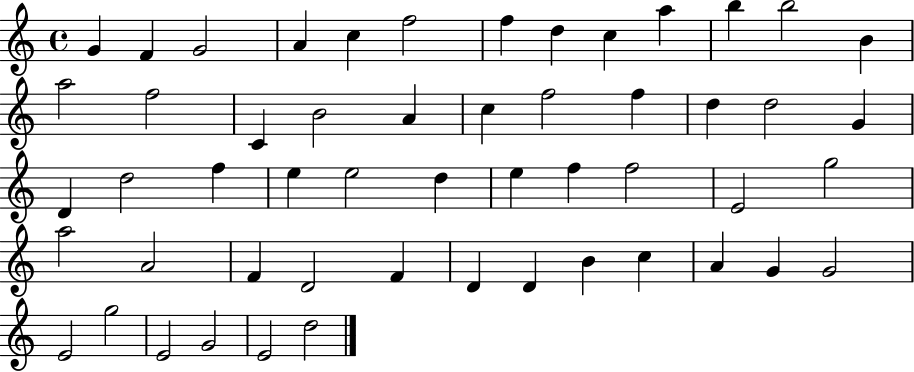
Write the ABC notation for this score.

X:1
T:
M:C
L:1/8
K:C
G2 F2 G4 | A2 c2 f4 | f2 d2 c2 a2 | b2 b4 B2 |
a4 f4 | C2 B4 A2 | c2 f4 f2 | d2 d4 G2 |
D2 d4 f2 | e2 e4 d2 | e2 f2 f4 | E4 g4 |
a4 A4 | F2 D4 F2 | D2 D2 B2 c2 | A2 G2 G4 |
E4 g4 | E4 G4 | E4 d4 |]